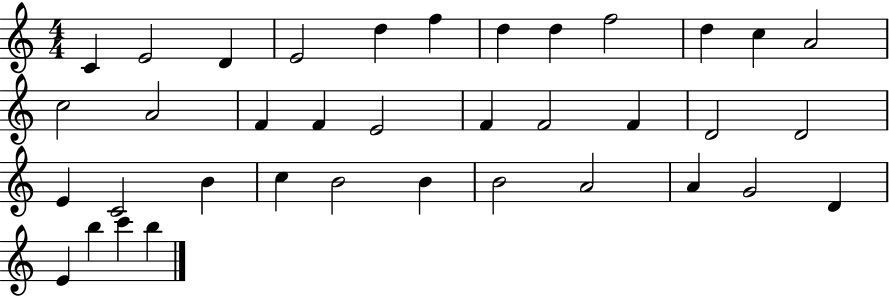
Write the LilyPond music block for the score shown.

{
  \clef treble
  \numericTimeSignature
  \time 4/4
  \key c \major
  c'4 e'2 d'4 | e'2 d''4 f''4 | d''4 d''4 f''2 | d''4 c''4 a'2 | \break c''2 a'2 | f'4 f'4 e'2 | f'4 f'2 f'4 | d'2 d'2 | \break e'4 c'2 b'4 | c''4 b'2 b'4 | b'2 a'2 | a'4 g'2 d'4 | \break e'4 b''4 c'''4 b''4 | \bar "|."
}